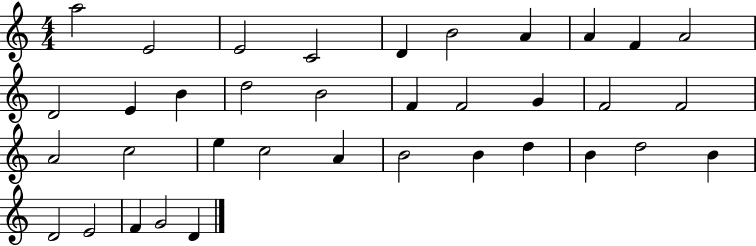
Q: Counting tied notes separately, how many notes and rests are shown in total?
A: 36